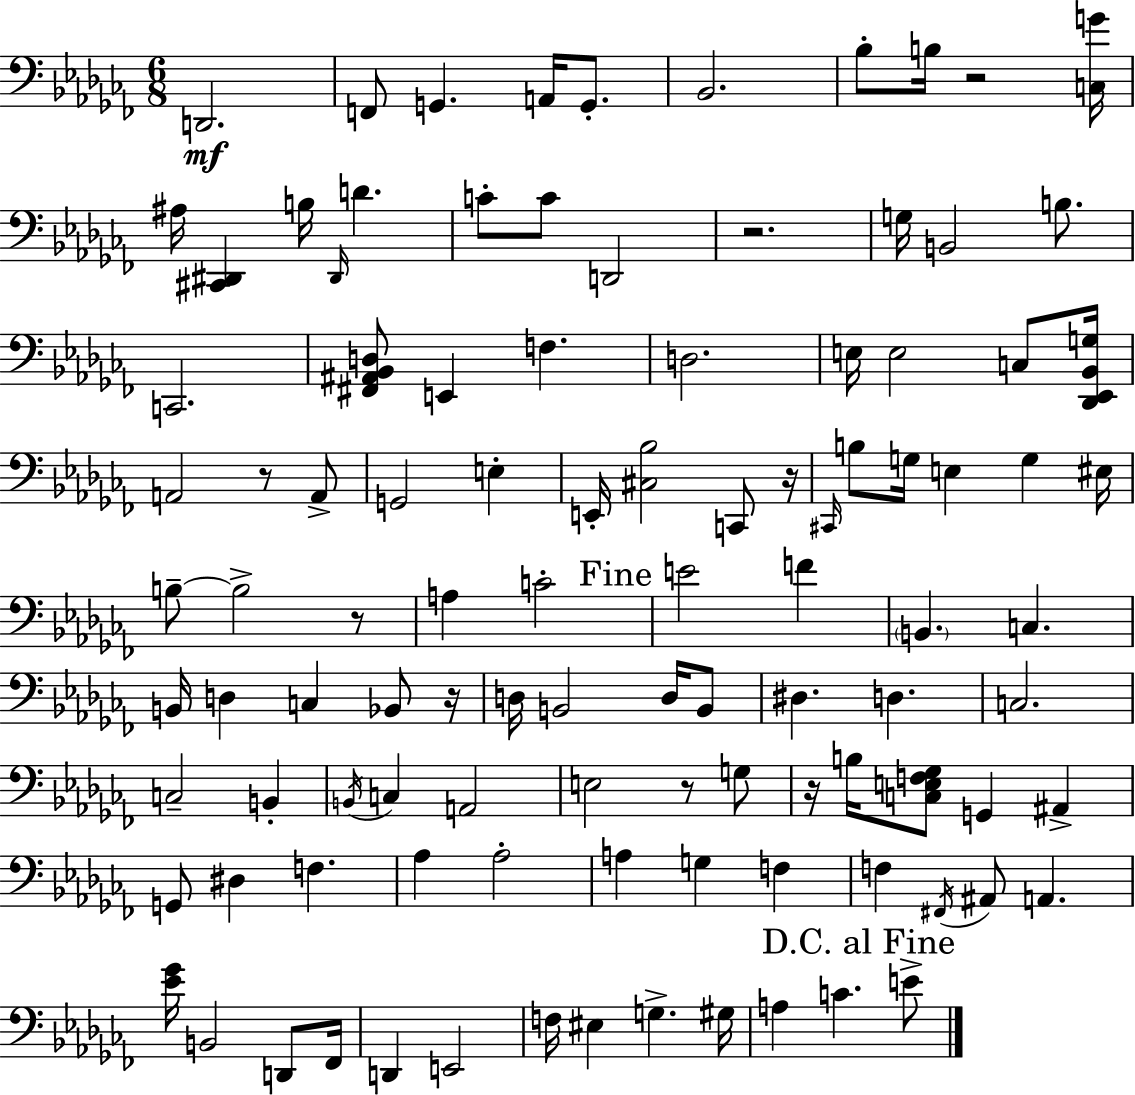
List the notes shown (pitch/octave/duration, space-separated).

D2/h. F2/e G2/q. A2/s G2/e. Bb2/h. Bb3/e B3/s R/h [C3,G4]/s A#3/s [C#2,D#2]/q B3/s {D#2/s} D4/q. C4/e C4/e D2/h R/h. G3/s B2/h B3/e. C2/h. [F#2,A#2,Bb2,D3]/e E2/q F3/q. D3/h. E3/s E3/h C3/e [Db2,Eb2,Bb2,G3]/s A2/h R/e A2/e G2/h E3/q E2/s [C#3,Bb3]/h C2/e R/s {C#2/s} B3/e G3/s E3/q G3/q E#3/s B3/e B3/h R/e A3/q C4/h E4/h F4/q B2/q. C3/q. B2/s D3/q C3/q Bb2/e R/s D3/s B2/h D3/s B2/e D#3/q. D3/q. C3/h. C3/h B2/q {B2/s} C3/q A2/h E3/h R/e G3/e R/s B3/s [C3,E3,F3,Gb3]/e G2/q A#2/q G2/e D#3/q F3/q. Ab3/q Ab3/h A3/q G3/q F3/q F3/q {F#2/s} A#2/e A2/q. [Eb4,Gb4]/s B2/h D2/e Fb2/s D2/q E2/h F3/s E#3/q G3/q. G#3/s A3/q C4/q. E4/e